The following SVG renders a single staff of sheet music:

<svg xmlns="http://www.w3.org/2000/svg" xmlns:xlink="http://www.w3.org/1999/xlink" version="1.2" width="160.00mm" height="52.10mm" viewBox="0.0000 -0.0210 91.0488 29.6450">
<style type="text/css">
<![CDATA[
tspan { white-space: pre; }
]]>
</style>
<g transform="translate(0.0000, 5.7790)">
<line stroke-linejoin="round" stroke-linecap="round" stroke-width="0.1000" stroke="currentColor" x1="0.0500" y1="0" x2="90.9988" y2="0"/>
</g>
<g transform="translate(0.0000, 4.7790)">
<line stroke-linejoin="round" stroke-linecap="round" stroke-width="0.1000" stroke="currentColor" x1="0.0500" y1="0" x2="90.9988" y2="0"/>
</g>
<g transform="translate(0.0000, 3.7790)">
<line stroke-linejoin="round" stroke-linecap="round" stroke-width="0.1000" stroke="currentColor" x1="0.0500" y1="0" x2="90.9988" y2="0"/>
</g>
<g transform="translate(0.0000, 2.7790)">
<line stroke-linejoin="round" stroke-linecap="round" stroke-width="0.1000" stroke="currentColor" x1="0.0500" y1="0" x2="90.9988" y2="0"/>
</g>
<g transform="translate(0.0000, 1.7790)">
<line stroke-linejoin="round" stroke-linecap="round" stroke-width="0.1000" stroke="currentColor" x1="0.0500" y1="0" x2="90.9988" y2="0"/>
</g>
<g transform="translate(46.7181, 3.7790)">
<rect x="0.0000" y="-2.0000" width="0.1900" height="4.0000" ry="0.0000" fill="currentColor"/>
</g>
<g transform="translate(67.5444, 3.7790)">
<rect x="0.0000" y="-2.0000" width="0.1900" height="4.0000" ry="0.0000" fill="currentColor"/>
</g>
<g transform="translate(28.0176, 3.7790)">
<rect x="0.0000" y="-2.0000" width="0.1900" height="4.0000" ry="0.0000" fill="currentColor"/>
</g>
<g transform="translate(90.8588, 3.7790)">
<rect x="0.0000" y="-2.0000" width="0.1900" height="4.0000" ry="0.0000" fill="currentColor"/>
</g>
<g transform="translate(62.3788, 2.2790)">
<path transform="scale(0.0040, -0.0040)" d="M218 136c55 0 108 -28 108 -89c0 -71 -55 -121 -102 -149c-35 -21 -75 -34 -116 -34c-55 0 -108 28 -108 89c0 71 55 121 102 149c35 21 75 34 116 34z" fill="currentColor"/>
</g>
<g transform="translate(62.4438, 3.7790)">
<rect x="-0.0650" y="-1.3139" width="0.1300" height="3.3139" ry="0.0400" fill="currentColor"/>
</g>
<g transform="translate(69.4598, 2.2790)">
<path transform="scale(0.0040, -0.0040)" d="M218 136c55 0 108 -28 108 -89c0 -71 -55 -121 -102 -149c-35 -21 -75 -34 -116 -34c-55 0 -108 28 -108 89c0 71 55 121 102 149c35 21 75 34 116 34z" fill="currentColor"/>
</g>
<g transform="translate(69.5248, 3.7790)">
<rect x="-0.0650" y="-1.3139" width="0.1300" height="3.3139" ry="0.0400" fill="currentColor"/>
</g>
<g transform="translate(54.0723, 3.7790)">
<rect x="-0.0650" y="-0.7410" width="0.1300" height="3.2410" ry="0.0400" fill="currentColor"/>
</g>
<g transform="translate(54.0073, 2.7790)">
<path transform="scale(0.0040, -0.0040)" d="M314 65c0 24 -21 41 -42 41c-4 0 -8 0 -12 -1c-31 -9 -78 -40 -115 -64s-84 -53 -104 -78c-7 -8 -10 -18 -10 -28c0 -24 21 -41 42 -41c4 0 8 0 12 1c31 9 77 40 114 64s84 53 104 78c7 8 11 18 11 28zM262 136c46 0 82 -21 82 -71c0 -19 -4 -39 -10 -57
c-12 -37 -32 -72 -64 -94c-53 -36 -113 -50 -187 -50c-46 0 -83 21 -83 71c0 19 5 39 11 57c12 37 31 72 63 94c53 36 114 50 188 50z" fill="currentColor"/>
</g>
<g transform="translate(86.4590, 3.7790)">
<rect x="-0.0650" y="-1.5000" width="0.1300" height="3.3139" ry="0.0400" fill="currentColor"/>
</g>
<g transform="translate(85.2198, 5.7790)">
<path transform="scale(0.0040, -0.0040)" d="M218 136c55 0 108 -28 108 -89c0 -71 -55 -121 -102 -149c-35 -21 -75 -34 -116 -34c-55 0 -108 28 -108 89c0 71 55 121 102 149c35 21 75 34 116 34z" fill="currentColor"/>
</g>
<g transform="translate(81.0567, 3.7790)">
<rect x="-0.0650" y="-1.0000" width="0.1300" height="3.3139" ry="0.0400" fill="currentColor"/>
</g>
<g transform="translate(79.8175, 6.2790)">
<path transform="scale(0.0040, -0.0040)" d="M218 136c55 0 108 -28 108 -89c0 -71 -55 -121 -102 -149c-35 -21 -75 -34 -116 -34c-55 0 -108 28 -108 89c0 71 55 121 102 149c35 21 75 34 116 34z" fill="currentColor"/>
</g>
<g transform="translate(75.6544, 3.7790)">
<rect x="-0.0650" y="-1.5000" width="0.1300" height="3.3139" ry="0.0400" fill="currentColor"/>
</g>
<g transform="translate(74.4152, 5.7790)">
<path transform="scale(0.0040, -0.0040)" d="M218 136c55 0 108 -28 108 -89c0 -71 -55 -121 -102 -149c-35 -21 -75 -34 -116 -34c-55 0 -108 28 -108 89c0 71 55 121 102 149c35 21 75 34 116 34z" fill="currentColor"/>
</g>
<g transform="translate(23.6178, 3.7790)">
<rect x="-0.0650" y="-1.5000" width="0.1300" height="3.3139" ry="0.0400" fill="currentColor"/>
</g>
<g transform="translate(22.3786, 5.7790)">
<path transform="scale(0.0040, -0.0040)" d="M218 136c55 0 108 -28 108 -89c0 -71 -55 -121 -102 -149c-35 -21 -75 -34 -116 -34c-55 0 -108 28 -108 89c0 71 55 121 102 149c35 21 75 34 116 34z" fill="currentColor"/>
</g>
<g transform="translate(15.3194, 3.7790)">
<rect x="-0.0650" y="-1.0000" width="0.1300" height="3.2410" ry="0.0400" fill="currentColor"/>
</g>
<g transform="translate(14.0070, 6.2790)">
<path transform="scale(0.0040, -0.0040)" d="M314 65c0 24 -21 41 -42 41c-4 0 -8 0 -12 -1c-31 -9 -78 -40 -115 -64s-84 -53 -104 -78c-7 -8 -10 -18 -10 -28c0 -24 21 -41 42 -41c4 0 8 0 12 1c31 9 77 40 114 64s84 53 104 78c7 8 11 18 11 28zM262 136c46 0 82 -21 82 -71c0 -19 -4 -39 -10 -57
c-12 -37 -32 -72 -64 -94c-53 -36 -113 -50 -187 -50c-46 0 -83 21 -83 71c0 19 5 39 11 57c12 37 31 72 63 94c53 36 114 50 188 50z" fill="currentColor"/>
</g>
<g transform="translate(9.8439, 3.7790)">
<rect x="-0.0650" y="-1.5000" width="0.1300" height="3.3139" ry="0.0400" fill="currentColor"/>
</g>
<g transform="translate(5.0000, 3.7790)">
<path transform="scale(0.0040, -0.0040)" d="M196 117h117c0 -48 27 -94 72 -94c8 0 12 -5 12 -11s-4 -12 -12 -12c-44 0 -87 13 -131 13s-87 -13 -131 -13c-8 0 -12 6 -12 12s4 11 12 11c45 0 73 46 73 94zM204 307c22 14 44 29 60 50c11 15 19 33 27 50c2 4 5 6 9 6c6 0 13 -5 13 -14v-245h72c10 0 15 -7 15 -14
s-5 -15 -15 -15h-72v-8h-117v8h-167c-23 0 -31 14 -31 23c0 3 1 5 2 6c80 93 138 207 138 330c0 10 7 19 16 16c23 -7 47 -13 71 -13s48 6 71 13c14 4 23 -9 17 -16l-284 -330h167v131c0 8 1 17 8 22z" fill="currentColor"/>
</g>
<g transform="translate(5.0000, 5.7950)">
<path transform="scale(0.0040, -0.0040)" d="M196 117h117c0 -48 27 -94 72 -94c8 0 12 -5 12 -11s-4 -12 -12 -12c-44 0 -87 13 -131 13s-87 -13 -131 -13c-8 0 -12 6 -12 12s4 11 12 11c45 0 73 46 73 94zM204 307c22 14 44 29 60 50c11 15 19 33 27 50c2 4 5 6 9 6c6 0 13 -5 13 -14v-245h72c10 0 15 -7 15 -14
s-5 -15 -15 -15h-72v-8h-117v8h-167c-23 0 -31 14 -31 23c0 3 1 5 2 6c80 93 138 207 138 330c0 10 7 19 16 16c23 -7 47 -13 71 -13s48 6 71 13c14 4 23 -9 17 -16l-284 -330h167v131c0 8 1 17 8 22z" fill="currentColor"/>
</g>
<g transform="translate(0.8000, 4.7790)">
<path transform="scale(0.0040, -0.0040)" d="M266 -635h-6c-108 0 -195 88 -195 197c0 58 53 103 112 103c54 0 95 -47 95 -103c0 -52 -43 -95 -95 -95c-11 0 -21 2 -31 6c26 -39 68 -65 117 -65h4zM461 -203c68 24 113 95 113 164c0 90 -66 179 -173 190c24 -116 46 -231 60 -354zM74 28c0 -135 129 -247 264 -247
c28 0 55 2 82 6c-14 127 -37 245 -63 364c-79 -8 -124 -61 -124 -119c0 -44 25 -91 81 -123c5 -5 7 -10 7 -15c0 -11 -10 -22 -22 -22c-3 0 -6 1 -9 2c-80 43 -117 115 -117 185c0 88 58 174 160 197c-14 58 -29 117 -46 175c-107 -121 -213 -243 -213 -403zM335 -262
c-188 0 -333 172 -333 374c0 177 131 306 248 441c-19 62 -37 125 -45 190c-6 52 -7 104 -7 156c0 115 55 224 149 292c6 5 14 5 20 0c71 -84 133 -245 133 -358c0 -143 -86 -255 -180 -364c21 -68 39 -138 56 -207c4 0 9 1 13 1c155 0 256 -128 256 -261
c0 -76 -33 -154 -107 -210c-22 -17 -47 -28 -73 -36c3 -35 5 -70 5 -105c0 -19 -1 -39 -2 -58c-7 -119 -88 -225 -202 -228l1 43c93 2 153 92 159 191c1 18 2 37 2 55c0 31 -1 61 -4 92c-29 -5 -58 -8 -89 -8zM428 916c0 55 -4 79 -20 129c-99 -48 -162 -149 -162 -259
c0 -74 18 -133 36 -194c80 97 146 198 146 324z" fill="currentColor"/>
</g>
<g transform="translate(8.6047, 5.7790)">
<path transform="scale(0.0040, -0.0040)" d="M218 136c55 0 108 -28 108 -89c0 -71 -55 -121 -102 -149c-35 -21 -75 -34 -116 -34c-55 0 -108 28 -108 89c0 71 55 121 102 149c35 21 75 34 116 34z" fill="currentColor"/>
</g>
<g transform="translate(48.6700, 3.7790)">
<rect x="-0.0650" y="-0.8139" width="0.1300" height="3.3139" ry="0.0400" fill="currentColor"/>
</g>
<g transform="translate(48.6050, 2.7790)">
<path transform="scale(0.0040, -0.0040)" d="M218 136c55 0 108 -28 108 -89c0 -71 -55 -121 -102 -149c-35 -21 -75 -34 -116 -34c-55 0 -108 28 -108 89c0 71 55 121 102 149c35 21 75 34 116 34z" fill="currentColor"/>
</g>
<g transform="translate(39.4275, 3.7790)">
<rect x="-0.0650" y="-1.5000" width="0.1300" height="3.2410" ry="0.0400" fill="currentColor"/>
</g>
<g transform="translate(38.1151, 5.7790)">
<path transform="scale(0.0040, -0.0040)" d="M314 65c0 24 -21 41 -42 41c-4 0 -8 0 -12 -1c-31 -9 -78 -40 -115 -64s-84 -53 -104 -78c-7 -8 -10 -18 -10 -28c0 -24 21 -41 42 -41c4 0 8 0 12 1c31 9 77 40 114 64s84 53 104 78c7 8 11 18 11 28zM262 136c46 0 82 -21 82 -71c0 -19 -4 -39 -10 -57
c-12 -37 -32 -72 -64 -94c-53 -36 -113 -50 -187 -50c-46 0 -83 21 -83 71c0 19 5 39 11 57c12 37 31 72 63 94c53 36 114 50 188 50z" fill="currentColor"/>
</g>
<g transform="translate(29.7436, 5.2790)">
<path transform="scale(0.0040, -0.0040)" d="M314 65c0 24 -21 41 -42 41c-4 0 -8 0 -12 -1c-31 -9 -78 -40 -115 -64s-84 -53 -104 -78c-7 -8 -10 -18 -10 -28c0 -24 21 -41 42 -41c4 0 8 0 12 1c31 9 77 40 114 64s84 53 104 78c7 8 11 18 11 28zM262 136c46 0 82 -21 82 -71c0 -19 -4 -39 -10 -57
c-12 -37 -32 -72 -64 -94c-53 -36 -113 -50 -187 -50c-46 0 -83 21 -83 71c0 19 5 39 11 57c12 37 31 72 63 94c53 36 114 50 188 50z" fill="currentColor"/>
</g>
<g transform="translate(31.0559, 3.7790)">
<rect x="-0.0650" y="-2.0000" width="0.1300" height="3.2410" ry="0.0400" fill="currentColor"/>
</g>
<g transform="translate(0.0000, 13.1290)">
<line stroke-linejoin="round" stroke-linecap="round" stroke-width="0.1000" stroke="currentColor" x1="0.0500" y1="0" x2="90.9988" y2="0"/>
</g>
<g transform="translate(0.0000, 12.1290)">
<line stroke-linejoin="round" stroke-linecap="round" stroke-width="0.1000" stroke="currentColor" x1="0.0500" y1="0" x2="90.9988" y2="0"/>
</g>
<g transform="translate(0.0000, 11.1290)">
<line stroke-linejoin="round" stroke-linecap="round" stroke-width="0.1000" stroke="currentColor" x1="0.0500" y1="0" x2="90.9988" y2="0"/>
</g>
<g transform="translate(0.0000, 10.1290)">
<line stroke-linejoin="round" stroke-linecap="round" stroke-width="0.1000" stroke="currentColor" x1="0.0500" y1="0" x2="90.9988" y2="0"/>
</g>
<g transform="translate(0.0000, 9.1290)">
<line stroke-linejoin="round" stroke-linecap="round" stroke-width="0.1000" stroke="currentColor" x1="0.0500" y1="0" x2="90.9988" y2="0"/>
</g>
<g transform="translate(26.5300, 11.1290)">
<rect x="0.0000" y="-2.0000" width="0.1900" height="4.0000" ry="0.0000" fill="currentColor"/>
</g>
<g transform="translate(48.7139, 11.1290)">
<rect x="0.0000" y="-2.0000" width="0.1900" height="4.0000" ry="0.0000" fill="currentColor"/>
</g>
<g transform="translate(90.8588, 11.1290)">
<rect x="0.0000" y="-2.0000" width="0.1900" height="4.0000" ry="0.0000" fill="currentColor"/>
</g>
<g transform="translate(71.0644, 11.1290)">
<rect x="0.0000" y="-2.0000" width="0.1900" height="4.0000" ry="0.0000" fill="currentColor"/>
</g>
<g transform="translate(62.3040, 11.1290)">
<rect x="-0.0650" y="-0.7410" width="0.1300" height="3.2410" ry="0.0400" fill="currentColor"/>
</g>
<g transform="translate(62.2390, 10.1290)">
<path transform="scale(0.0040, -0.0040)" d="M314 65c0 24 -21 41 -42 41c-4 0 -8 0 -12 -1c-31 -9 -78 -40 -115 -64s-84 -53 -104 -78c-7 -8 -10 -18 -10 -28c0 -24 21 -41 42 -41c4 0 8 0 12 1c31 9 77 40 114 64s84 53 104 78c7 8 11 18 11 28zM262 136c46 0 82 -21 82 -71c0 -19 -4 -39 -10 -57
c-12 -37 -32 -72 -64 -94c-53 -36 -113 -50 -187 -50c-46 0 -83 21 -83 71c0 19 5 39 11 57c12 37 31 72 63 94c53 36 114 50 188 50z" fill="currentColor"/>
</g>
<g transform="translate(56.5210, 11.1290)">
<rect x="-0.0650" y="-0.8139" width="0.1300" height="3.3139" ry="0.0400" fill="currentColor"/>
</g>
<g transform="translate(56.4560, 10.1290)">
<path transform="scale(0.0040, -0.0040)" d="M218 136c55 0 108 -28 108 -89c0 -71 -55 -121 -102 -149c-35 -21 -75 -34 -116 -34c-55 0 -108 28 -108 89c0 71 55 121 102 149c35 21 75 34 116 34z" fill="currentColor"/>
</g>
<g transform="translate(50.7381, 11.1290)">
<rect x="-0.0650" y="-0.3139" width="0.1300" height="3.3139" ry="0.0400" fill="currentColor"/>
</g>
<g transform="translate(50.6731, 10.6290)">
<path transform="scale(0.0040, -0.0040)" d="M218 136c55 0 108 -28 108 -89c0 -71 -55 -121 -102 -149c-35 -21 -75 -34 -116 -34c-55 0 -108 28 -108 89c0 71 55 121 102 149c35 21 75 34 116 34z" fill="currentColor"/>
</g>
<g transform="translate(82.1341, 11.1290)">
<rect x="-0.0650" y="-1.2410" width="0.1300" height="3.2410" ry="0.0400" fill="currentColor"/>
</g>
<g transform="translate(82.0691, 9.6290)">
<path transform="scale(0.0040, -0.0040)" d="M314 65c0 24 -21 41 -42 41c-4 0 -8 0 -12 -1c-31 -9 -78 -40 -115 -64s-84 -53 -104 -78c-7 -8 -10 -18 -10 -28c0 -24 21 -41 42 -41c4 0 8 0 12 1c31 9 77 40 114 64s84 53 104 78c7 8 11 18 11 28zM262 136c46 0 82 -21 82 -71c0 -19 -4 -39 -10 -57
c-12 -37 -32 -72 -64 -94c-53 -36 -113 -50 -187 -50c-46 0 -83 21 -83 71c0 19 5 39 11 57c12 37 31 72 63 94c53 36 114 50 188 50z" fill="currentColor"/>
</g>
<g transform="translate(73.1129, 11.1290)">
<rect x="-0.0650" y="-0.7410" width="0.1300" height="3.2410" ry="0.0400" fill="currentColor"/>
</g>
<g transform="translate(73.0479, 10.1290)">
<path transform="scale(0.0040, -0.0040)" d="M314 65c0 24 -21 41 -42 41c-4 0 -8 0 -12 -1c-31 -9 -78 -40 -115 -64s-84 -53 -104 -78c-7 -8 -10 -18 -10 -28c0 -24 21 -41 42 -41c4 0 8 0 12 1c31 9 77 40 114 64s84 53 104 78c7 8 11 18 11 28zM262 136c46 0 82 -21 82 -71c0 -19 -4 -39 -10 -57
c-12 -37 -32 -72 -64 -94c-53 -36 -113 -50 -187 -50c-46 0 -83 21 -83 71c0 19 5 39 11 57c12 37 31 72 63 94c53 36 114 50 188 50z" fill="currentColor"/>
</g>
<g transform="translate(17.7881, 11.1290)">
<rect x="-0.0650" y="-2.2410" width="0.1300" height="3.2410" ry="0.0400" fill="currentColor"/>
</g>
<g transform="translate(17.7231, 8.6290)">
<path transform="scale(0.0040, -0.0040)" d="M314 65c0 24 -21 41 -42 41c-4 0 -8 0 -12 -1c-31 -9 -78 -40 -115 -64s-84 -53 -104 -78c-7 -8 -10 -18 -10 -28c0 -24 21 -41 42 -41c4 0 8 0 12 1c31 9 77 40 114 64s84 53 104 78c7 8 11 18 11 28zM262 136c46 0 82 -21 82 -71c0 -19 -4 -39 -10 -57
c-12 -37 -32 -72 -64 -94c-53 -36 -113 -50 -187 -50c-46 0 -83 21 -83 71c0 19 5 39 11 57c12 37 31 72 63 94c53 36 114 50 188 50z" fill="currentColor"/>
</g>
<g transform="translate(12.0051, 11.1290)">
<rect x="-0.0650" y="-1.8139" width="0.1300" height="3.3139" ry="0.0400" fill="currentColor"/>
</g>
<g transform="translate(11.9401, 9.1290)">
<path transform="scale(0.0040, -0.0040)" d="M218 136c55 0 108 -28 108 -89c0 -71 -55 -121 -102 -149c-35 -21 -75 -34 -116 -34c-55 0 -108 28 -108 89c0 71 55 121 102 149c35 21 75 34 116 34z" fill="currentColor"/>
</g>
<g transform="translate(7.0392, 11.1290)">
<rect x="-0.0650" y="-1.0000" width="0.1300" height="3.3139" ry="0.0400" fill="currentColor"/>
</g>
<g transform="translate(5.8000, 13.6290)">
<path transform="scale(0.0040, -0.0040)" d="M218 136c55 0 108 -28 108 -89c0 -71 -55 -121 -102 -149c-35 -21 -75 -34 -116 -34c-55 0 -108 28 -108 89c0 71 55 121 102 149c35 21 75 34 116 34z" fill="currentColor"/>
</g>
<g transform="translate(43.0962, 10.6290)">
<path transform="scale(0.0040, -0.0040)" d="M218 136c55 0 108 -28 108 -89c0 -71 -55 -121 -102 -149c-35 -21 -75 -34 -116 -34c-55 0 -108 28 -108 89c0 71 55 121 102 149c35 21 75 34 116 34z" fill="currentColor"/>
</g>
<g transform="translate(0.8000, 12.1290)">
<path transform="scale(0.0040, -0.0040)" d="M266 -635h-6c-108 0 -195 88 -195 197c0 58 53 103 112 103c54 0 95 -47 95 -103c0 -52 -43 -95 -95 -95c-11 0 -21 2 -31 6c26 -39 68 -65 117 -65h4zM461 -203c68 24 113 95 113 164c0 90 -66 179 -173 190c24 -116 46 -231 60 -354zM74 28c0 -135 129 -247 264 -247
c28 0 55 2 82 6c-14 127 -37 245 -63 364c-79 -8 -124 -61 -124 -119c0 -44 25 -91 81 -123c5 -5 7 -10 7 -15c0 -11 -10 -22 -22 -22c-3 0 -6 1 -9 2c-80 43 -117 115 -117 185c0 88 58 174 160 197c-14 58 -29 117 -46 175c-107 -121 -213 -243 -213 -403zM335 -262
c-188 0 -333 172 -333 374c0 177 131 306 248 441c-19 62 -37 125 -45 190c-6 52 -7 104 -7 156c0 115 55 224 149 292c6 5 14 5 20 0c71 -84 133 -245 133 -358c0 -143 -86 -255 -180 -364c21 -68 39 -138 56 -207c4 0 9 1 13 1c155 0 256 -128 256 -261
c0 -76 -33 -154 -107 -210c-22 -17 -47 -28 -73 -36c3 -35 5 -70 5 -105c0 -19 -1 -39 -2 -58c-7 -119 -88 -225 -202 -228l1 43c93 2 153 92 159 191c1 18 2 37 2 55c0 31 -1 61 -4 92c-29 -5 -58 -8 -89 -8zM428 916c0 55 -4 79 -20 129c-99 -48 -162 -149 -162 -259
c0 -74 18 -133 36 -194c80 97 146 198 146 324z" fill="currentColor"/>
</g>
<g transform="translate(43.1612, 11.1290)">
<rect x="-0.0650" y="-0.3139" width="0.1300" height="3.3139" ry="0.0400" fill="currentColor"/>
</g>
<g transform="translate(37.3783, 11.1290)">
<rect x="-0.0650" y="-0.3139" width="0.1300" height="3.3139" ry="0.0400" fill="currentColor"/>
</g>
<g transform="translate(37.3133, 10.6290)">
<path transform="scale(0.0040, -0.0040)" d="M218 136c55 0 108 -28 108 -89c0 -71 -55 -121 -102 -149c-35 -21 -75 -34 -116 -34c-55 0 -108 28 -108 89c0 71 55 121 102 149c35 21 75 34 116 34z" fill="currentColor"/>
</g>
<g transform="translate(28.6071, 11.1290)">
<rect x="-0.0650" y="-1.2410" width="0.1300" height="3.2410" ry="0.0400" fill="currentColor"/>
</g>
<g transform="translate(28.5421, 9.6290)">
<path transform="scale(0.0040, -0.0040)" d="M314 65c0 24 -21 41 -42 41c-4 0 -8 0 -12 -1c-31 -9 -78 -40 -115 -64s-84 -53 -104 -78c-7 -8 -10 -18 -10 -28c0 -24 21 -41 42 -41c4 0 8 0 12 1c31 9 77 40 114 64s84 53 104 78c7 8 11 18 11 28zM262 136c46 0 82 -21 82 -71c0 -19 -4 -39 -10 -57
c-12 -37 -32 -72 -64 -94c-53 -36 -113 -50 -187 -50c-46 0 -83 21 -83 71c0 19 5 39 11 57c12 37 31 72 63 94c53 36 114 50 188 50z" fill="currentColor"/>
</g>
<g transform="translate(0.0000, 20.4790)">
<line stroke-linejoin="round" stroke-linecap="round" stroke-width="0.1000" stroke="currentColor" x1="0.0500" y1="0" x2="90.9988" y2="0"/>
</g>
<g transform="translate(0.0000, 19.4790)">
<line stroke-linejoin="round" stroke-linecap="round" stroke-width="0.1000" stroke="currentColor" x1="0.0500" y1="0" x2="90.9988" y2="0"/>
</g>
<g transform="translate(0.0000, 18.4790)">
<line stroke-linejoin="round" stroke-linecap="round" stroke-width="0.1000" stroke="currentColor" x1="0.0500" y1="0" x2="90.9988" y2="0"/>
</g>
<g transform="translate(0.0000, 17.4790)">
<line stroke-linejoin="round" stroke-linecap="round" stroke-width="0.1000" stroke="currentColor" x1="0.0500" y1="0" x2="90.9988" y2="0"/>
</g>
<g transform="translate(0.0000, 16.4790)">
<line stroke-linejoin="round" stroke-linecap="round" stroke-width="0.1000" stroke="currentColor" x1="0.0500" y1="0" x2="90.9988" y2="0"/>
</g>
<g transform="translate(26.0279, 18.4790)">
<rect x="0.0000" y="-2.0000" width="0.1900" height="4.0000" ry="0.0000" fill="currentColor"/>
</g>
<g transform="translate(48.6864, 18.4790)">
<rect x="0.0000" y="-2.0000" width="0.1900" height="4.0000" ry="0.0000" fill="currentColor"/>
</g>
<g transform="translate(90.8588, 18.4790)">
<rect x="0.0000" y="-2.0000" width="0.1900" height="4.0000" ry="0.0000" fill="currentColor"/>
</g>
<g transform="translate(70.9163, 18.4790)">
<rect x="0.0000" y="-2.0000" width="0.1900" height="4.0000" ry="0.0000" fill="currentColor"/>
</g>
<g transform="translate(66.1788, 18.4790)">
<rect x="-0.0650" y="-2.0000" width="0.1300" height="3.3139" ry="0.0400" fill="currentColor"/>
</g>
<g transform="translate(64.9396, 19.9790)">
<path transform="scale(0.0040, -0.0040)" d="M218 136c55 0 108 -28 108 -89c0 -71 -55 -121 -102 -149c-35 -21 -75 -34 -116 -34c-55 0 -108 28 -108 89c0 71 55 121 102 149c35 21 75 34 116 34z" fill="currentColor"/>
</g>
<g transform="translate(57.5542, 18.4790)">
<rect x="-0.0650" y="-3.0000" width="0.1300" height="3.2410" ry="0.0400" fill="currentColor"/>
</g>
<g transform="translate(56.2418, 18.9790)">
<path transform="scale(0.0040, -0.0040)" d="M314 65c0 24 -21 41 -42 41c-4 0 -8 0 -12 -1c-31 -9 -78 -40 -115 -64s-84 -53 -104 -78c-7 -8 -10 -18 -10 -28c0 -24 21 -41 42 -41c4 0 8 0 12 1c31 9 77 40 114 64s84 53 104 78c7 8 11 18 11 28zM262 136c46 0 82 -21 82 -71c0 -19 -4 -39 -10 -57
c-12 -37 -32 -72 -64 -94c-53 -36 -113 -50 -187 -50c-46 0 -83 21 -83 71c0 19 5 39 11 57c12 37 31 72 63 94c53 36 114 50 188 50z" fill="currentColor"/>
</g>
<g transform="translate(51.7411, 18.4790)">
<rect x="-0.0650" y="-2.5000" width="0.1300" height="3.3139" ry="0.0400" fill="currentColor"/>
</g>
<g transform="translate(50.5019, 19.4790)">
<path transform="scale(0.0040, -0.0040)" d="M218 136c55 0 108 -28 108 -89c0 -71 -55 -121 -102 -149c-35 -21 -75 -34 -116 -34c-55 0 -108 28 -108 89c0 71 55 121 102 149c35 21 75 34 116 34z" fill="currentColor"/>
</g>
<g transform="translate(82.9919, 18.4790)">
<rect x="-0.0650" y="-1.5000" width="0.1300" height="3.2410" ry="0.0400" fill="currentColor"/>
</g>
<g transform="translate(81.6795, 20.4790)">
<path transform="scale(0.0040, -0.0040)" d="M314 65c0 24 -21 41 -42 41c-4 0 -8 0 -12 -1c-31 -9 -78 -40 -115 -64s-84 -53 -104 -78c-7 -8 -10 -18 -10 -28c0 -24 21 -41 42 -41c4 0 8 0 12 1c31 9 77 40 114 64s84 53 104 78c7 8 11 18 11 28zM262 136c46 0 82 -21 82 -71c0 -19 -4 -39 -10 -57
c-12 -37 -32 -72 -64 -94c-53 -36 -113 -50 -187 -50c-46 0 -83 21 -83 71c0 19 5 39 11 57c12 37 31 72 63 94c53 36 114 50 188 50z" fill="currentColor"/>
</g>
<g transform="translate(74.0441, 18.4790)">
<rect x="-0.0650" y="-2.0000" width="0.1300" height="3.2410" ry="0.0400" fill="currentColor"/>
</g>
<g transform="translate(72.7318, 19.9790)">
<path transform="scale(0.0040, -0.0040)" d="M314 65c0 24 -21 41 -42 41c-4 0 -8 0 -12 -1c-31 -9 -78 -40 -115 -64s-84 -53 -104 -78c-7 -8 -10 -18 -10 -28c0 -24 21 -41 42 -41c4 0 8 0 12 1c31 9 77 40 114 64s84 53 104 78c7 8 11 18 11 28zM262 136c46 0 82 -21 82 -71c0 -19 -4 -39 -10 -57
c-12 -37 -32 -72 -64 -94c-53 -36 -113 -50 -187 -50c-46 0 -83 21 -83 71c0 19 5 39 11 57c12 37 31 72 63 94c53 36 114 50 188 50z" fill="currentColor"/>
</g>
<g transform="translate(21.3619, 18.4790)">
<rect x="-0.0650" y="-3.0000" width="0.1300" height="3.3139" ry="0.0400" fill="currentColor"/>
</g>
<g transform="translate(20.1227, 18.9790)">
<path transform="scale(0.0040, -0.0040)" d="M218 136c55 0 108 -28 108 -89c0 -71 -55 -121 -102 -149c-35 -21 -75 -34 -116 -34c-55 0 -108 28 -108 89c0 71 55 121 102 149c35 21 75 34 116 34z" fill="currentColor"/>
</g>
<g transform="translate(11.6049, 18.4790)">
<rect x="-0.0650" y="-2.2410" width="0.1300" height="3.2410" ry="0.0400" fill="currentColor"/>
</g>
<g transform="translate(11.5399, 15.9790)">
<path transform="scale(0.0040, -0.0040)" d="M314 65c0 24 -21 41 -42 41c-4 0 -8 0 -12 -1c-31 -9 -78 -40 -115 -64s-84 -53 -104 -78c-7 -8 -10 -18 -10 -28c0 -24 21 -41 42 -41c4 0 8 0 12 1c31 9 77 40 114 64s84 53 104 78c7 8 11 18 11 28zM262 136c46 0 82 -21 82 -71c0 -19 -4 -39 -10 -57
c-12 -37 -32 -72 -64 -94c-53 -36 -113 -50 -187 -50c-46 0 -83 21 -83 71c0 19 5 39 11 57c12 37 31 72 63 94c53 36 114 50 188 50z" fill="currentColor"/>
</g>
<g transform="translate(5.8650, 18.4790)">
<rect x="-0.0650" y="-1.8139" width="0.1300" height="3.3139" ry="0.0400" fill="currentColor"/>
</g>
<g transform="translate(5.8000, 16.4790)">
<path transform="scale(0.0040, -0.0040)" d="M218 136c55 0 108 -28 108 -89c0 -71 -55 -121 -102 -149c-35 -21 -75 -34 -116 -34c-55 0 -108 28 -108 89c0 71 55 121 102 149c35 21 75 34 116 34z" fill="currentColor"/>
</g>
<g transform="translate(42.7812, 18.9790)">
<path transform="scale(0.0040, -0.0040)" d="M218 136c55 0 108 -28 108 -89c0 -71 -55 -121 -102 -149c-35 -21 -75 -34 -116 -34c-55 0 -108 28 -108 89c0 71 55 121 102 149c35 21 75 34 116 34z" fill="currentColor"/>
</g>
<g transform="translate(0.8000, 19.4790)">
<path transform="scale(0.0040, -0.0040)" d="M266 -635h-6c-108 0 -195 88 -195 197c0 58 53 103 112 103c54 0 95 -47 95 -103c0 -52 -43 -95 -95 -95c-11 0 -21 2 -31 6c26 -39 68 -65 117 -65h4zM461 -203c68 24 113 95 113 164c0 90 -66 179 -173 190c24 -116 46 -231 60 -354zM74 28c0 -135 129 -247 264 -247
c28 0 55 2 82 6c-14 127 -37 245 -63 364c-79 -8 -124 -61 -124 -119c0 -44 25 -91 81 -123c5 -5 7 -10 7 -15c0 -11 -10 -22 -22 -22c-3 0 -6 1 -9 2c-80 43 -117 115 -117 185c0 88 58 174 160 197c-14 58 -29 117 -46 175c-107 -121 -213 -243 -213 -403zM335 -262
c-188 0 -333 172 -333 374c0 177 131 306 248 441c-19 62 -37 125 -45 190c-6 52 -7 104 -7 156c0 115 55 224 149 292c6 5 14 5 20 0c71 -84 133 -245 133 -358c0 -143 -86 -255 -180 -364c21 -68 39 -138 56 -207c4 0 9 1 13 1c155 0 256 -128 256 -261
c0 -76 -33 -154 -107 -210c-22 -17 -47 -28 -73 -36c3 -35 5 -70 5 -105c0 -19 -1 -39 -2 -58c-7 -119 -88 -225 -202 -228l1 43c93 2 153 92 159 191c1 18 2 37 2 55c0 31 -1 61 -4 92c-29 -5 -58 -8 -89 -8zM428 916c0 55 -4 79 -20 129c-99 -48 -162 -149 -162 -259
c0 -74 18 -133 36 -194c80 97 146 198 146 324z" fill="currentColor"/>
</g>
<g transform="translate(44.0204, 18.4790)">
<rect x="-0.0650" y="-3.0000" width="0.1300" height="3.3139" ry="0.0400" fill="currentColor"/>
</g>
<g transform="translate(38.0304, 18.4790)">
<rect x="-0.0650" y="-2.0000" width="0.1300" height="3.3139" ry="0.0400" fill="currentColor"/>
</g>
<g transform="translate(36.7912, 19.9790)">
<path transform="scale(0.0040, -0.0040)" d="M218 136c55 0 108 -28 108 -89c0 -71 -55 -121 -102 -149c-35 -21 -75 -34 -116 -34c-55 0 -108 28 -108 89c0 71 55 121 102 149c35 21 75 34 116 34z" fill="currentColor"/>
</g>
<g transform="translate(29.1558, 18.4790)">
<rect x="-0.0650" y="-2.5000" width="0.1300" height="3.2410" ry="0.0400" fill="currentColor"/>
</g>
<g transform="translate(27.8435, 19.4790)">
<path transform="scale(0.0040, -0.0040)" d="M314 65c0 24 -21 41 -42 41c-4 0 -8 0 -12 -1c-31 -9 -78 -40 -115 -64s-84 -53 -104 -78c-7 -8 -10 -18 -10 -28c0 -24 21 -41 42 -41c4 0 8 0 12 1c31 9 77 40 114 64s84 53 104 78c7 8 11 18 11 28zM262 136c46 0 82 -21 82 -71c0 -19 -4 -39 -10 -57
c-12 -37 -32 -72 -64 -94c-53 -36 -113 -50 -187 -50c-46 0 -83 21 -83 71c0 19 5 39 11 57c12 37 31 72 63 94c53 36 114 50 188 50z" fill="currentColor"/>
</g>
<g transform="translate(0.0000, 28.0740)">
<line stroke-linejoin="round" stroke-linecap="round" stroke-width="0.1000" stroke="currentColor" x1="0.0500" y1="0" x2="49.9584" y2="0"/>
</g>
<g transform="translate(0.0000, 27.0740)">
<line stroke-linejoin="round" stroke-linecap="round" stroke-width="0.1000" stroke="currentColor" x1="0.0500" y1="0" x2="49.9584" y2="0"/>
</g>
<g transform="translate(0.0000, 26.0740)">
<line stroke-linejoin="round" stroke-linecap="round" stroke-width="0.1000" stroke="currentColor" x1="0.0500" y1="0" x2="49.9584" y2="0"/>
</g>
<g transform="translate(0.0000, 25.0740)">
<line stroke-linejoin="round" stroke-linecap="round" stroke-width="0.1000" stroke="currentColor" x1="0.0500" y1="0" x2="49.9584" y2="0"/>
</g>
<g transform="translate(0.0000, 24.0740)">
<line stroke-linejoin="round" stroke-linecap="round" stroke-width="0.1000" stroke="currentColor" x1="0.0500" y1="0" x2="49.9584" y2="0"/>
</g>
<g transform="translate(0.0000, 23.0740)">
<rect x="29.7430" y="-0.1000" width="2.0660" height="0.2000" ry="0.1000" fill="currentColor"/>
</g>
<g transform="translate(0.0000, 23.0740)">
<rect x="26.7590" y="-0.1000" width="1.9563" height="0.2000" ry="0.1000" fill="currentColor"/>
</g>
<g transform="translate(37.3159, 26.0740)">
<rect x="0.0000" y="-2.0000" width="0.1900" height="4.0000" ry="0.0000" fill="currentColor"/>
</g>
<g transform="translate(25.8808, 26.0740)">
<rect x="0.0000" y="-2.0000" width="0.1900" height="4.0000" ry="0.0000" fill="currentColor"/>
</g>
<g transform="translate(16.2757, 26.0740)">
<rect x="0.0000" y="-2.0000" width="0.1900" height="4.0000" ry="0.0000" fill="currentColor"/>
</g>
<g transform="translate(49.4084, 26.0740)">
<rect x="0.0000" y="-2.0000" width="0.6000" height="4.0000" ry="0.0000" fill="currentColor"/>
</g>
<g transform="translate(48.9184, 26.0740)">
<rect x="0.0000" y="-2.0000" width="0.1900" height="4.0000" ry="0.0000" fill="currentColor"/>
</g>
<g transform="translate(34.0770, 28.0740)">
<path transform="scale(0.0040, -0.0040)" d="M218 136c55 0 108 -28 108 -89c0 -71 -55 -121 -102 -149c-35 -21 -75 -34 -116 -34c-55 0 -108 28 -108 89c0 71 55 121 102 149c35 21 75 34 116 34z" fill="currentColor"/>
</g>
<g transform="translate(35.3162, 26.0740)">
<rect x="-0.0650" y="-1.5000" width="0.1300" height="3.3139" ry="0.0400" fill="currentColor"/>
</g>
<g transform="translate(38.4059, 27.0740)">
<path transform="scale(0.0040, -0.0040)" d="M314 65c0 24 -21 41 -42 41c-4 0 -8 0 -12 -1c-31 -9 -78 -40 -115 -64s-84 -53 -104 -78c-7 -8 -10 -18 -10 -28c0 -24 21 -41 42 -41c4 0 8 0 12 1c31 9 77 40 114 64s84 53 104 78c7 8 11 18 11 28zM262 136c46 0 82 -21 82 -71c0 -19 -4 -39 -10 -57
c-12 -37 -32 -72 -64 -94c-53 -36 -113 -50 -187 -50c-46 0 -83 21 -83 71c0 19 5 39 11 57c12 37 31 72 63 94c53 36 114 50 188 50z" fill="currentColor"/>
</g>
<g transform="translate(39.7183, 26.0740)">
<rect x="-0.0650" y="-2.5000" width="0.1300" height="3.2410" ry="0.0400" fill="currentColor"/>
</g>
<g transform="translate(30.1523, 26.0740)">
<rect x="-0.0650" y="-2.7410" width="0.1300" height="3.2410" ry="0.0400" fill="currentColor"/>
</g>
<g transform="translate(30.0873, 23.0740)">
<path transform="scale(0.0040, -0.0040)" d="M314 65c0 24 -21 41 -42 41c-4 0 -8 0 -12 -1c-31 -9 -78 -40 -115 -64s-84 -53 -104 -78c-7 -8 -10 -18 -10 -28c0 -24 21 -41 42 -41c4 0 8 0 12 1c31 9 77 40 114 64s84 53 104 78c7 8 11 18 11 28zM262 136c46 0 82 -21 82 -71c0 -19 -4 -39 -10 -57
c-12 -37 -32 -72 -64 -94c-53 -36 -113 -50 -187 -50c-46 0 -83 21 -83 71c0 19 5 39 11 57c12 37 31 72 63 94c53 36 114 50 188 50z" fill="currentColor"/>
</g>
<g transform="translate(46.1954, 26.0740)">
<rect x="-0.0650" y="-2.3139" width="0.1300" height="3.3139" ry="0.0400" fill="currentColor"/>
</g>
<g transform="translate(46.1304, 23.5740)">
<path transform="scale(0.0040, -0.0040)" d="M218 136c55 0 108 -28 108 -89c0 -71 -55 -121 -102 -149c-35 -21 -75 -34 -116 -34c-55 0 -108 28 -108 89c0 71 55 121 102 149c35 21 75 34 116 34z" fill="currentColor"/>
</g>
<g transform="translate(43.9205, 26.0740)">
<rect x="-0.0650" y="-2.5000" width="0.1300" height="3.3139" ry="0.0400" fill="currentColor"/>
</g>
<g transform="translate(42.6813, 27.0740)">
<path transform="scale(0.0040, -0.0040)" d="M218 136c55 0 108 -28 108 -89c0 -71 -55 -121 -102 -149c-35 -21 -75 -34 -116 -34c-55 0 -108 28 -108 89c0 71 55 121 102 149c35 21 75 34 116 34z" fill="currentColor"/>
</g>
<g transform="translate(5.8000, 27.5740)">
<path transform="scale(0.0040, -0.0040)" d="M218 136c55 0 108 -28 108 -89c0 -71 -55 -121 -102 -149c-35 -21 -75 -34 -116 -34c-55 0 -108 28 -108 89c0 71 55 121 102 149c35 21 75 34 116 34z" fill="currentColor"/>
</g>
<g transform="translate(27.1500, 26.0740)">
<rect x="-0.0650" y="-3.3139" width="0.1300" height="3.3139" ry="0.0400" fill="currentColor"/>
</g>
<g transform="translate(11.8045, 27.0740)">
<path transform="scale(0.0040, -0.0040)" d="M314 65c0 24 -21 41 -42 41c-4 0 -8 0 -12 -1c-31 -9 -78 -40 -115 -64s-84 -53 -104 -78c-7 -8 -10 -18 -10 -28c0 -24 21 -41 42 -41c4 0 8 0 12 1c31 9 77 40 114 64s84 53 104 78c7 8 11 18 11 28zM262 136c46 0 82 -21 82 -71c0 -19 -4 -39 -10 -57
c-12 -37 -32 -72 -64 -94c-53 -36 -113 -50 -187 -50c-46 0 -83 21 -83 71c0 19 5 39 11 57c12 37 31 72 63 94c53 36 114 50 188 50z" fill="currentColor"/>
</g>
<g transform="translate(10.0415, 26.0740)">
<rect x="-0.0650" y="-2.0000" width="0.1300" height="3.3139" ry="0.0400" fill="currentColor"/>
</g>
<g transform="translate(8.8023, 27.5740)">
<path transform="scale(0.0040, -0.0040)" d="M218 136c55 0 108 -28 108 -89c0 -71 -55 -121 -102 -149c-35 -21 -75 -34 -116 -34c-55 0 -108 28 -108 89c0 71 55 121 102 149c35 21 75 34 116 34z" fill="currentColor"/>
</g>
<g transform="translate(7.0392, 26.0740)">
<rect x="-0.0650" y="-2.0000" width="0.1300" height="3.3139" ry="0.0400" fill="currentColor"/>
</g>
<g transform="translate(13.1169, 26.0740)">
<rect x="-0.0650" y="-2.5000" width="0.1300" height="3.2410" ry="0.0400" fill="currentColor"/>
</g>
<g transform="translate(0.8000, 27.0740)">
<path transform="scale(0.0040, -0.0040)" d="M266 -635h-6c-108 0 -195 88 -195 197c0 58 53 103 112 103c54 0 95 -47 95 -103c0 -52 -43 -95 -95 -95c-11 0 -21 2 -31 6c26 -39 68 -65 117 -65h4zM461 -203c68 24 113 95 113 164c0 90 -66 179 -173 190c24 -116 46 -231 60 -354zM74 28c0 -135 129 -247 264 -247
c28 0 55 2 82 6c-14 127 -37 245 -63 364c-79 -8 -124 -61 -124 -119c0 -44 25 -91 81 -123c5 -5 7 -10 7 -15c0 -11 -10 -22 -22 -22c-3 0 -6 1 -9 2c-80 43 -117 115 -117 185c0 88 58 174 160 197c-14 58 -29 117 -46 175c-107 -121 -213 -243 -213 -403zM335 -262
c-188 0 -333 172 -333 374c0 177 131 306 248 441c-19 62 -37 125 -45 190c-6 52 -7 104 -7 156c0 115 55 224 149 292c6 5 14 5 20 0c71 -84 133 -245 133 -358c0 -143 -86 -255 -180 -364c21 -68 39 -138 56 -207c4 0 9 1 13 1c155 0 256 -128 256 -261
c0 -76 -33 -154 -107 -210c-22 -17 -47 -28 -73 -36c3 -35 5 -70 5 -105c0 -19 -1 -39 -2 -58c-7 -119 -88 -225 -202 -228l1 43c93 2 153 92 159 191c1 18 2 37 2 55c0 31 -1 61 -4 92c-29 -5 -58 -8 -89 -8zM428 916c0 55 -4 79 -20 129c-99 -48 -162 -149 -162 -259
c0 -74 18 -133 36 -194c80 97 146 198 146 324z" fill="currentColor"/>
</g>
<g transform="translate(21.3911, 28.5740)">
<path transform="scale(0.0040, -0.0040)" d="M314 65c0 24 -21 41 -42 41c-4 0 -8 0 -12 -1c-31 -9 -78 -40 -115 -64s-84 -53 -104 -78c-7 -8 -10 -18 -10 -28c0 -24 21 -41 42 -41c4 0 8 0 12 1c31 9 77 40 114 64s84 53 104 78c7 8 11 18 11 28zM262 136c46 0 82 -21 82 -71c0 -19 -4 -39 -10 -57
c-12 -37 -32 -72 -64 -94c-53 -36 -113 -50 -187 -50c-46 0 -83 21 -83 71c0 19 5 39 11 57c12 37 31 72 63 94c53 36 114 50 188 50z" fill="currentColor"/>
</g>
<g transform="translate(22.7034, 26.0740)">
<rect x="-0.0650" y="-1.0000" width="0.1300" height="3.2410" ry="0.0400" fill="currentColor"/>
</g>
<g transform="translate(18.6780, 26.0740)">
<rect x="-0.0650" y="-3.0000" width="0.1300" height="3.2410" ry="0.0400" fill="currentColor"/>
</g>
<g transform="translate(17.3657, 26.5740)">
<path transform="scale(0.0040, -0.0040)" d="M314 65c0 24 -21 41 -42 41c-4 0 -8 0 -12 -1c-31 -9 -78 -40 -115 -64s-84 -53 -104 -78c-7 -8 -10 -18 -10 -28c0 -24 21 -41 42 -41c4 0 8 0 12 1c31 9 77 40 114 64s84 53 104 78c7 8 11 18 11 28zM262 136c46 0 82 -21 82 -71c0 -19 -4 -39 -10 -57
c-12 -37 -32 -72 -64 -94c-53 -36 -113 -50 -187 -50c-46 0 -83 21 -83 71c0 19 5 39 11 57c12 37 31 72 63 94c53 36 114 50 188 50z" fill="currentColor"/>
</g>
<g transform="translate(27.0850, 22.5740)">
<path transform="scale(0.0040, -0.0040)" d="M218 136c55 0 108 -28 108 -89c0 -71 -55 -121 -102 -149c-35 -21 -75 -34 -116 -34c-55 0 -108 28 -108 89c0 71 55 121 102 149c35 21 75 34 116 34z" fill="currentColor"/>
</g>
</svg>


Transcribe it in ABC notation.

X:1
T:
M:4/4
L:1/8
K:C
E2 D4 E2 | F4 E4 | d2 d4 e2 | e2 E2 D2 E2 |
D2 f2 g4 | e4 c2 c2 | c2 d2 d4 | d4 e4 |
f2 g4 A2 | G4 F2 A2 | G2 A4 F2 | F4 E4 |
F2 F2 G4 | A4 D4 | b2 a4 E2 | G4 G2 g2 |]